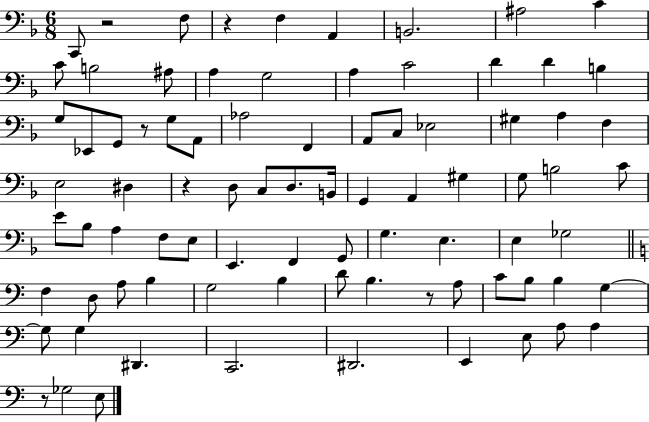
X:1
T:
M:6/8
L:1/8
K:F clef=bass
C,, z4 F, | z2 F,2 A,,2 | =B,,6 | ^A,4 C2 |
C =B,4 ^A, | A,2 G,4 | A,2 C4 | D2 D2 =B,2 |
G, _E,, G,, z G, A,, | _A,4 F,,2 | A,, C, _E,4 | ^G,2 A,2 F,2 |
E,4 ^D,2 | z2 D, C, D,3/2 =B,,/2 | G,,2 A,,2 ^G,2 | G, =B,4 C |
E B, A,2 F, E, | E,,3 F,,2 G,, | G,3 E,3 | E,2 _G,4 ||
K:Am clef=bass
F,2 D, A, B,2 | G,4 B,2 | D B,3 z A, | C B, B,2 G,2- |
G, G,2 ^D,,3 | C,,6 | ^D,,6 | E,,2 E, A, A,2 |
z _G,4 E, |]